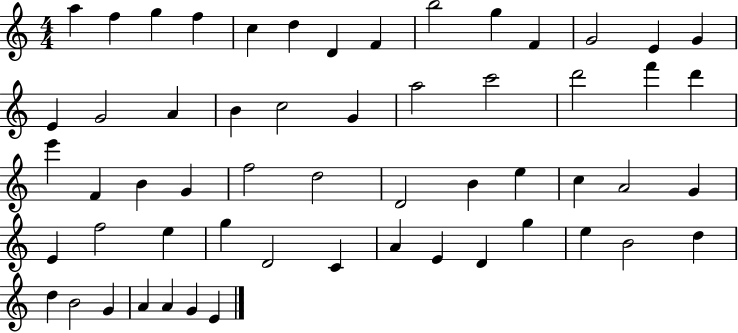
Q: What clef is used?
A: treble